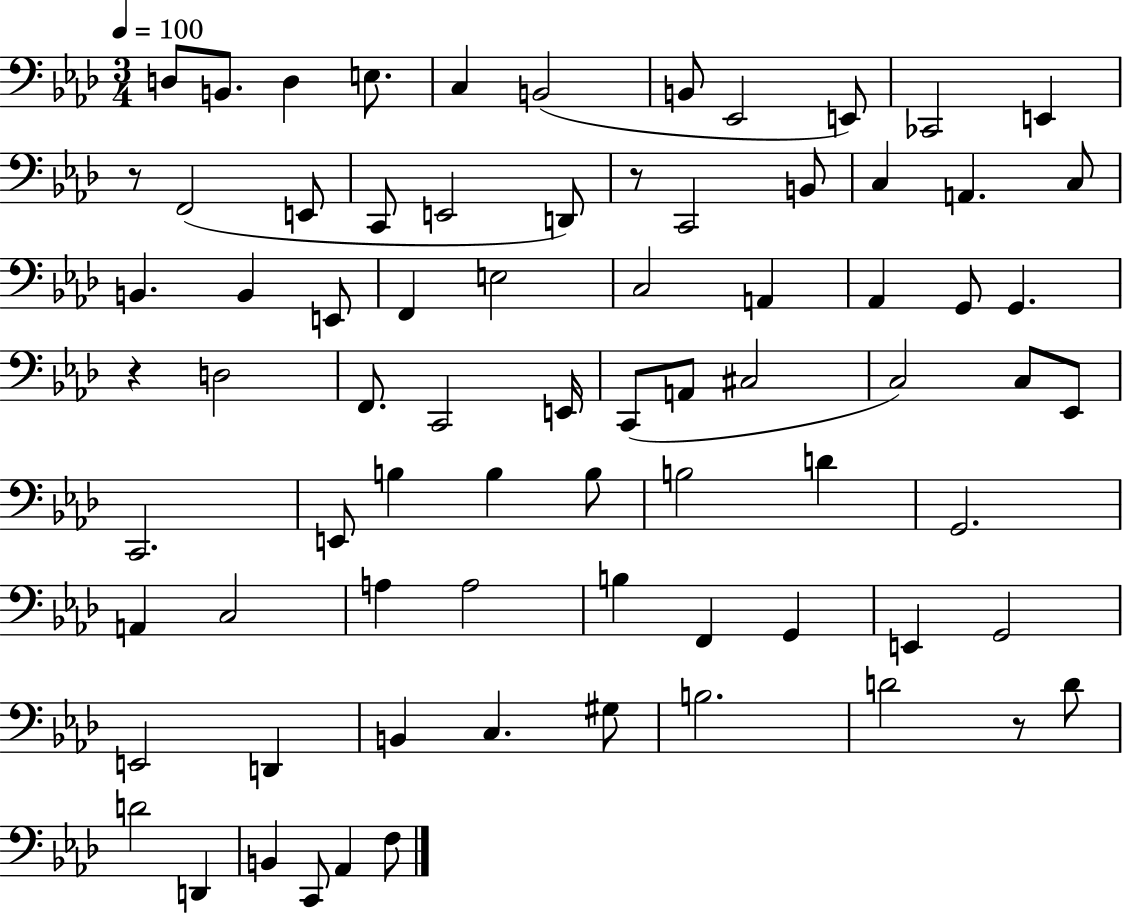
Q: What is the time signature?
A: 3/4